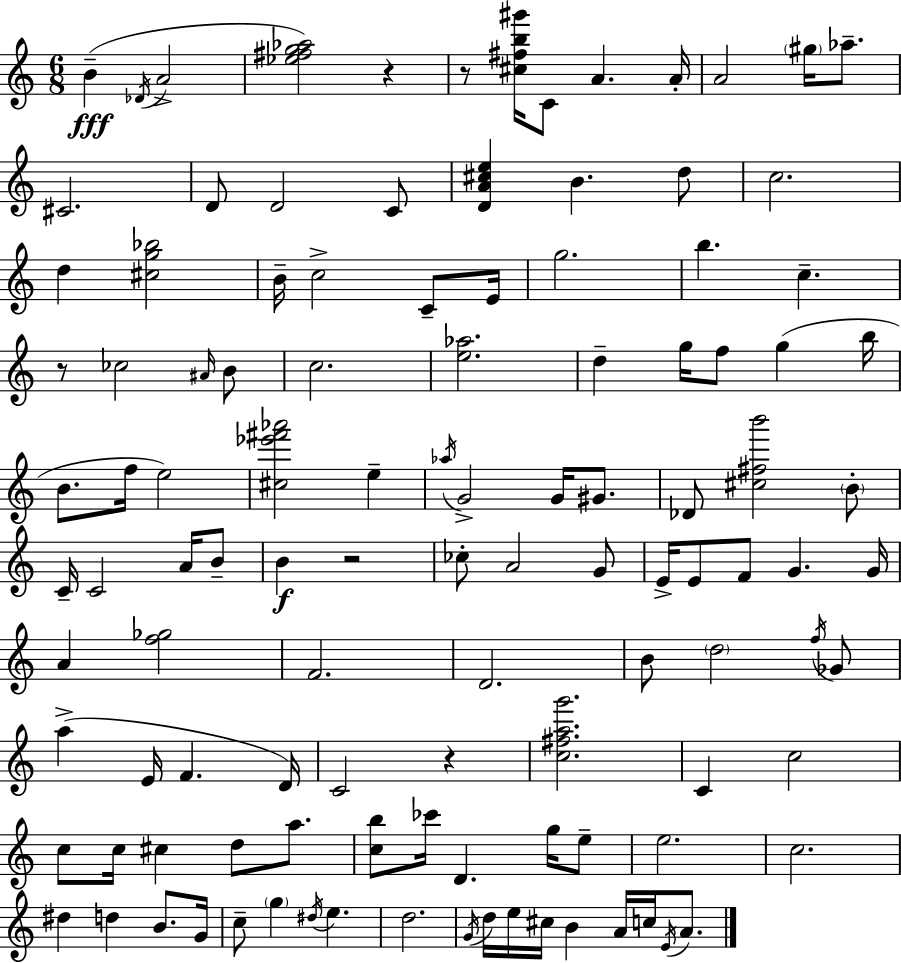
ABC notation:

X:1
T:
M:6/8
L:1/8
K:Am
(!fff!!tenuto!B2 {/_D/2} !accent!A4 | [_e^fg_a]4) z2 | z [^c^fb^g']/2 =C A3 .A/2 | A4 ^g/2 !tenuto!_a3/2 |
^C6 | D D4 C | [DA^ce]2 B3 d | c6 |
d2 [^cg_b]4 | !tenuto!B/2 !accent!c4 !tenuto!C E/2 | g6 | b3 !tenuto!c3 |
z _c4 {^A/2} B | c6 | [e_a]6 | !tenuto!d2 g/2 f (g2 b/2 |
B3/2 f/2 e4) | [^c_e'^f'_a']4 !tenuto!=e2 | {/_a/2} !accent!G4 G/2 ^G3/2 | _D [^c^fb']4 .B |
!tenuto!C/2 C4 A/2 !tenuto!B | !f!B2 z4 | ._c A4 G | !accent!E/2 E F G3 G/2 |
A2 [f_g]4 | F6 | D6 | B d4 {/f/2} _G |
(!accent!a2 E/2 F3 D/2) | C4 z2 | [c^fag']6 | C2 c4 |
c c/2 ^c2 d a3/2 | [cb] _c'/2 D3 g/2 !tenuto!e | e6 | c6 |
^d2 =d2 B3/2 G/2 | !tenuto!c g2 {/^d/2} e3 | d6 | {/G/2} d/2 e/2 ^c/2 B2 A/2 =c/2 {/E/2} A3/2 |]